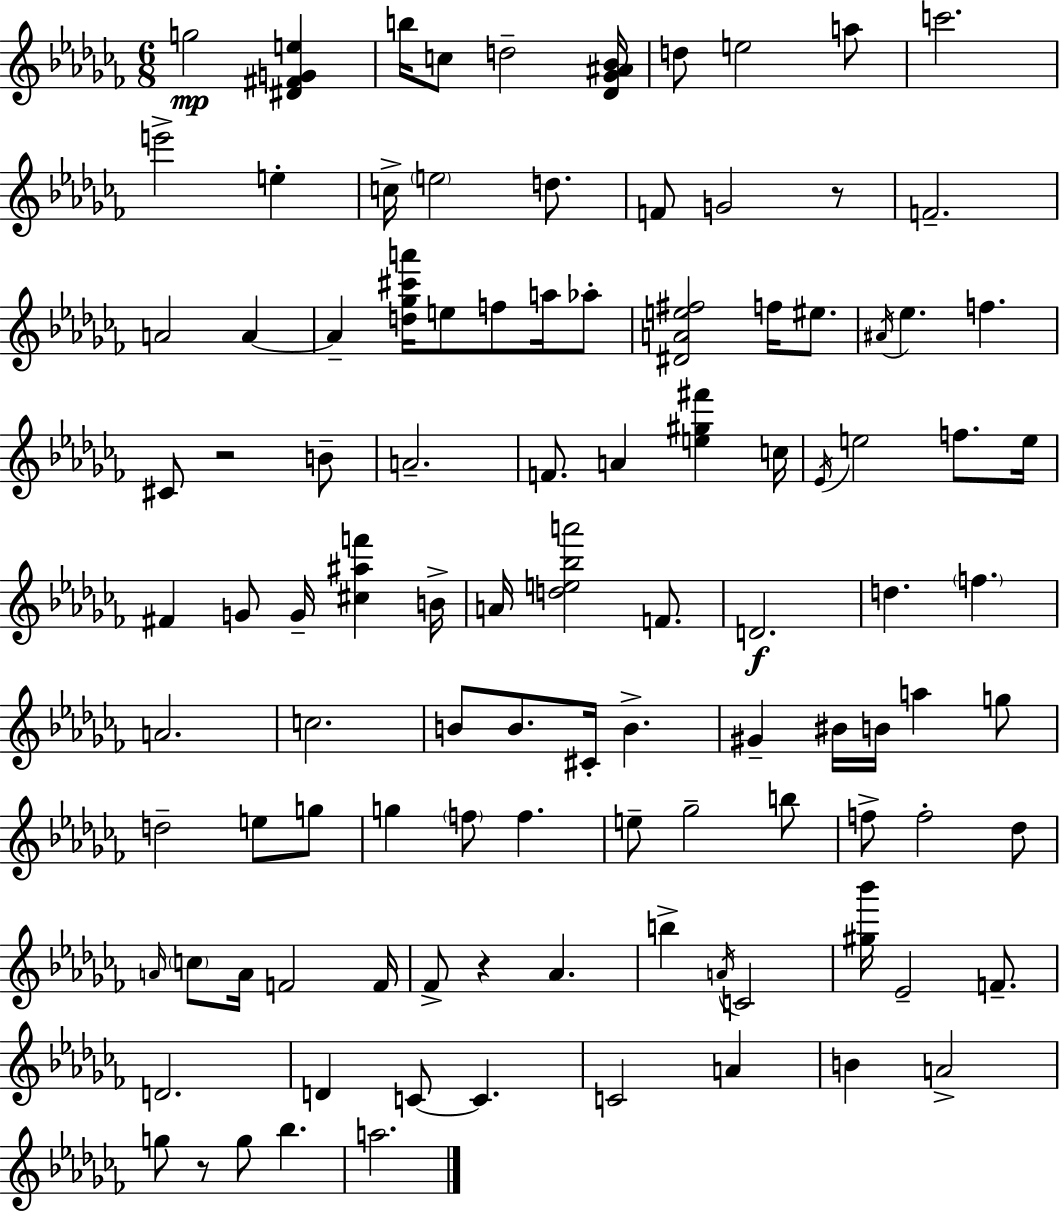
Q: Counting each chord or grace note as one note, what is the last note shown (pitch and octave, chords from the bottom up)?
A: A5